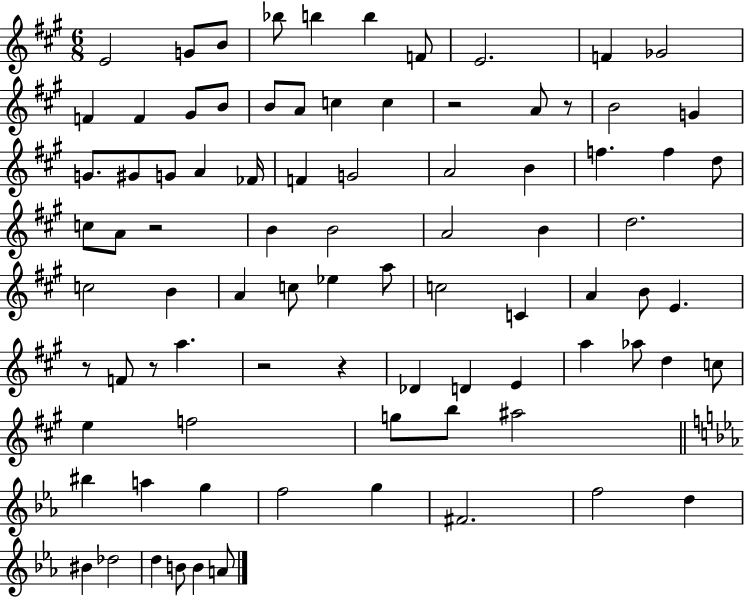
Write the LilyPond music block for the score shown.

{
  \clef treble
  \numericTimeSignature
  \time 6/8
  \key a \major
  e'2 g'8 b'8 | bes''8 b''4 b''4 f'8 | e'2. | f'4 ges'2 | \break f'4 f'4 gis'8 b'8 | b'8 a'8 c''4 c''4 | r2 a'8 r8 | b'2 g'4 | \break g'8. gis'8 g'8 a'4 fes'16 | f'4 g'2 | a'2 b'4 | f''4. f''4 d''8 | \break c''8 a'8 r2 | b'4 b'2 | a'2 b'4 | d''2. | \break c''2 b'4 | a'4 c''8 ees''4 a''8 | c''2 c'4 | a'4 b'8 e'4. | \break r8 f'8 r8 a''4. | r2 r4 | des'4 d'4 e'4 | a''4 aes''8 d''4 c''8 | \break e''4 f''2 | g''8 b''8 ais''2 | \bar "||" \break \key c \minor bis''4 a''4 g''4 | f''2 g''4 | fis'2. | f''2 d''4 | \break bis'4 des''2 | d''4 b'8 b'4 a'8 | \bar "|."
}